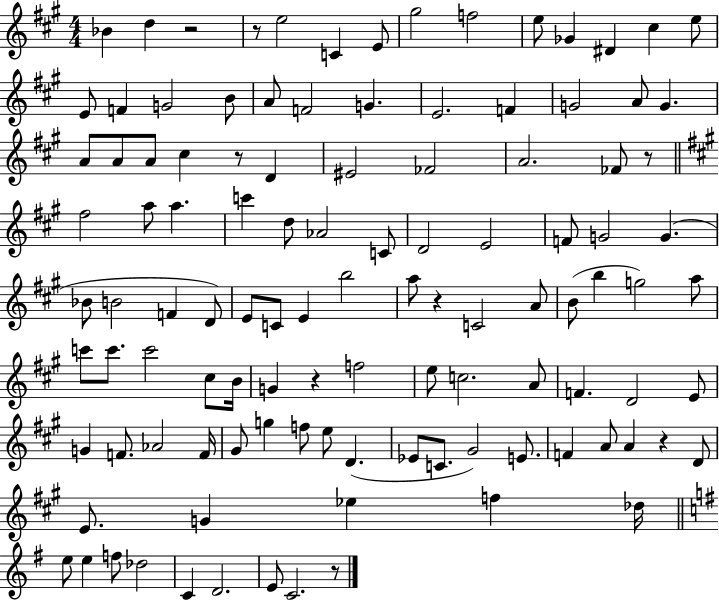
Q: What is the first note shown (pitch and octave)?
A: Bb4